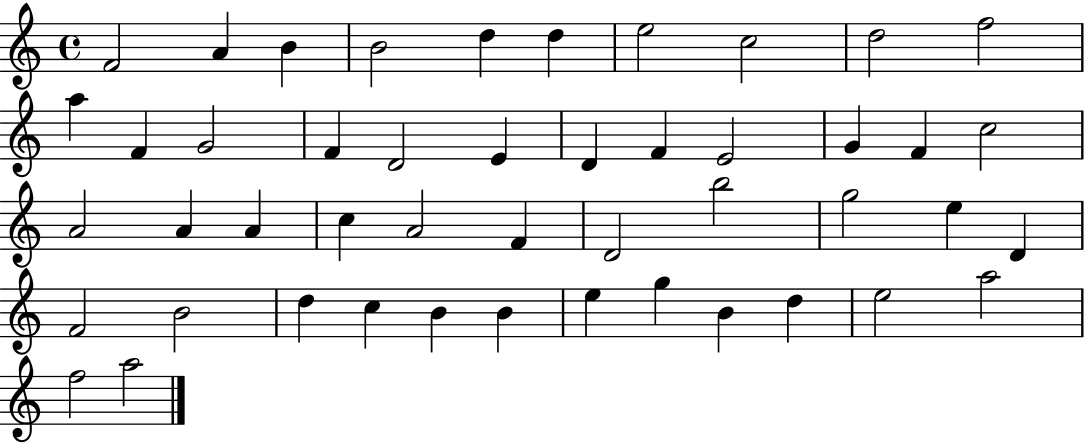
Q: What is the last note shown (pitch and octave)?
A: A5